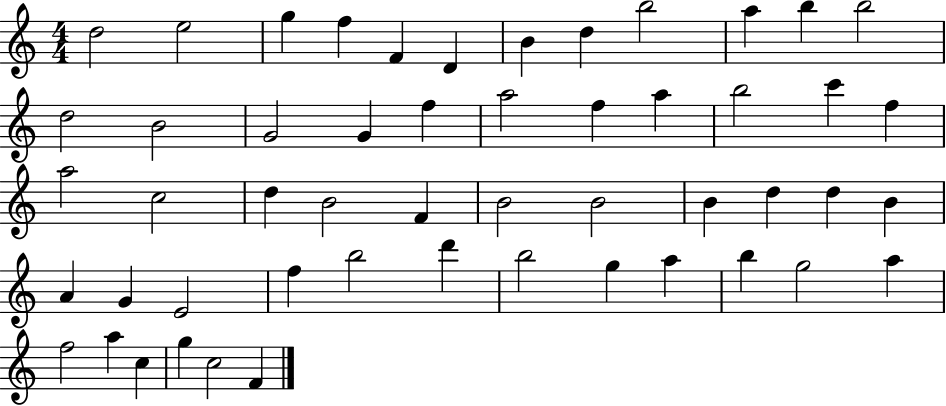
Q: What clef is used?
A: treble